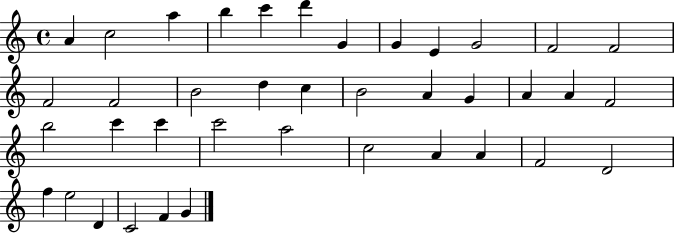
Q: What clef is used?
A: treble